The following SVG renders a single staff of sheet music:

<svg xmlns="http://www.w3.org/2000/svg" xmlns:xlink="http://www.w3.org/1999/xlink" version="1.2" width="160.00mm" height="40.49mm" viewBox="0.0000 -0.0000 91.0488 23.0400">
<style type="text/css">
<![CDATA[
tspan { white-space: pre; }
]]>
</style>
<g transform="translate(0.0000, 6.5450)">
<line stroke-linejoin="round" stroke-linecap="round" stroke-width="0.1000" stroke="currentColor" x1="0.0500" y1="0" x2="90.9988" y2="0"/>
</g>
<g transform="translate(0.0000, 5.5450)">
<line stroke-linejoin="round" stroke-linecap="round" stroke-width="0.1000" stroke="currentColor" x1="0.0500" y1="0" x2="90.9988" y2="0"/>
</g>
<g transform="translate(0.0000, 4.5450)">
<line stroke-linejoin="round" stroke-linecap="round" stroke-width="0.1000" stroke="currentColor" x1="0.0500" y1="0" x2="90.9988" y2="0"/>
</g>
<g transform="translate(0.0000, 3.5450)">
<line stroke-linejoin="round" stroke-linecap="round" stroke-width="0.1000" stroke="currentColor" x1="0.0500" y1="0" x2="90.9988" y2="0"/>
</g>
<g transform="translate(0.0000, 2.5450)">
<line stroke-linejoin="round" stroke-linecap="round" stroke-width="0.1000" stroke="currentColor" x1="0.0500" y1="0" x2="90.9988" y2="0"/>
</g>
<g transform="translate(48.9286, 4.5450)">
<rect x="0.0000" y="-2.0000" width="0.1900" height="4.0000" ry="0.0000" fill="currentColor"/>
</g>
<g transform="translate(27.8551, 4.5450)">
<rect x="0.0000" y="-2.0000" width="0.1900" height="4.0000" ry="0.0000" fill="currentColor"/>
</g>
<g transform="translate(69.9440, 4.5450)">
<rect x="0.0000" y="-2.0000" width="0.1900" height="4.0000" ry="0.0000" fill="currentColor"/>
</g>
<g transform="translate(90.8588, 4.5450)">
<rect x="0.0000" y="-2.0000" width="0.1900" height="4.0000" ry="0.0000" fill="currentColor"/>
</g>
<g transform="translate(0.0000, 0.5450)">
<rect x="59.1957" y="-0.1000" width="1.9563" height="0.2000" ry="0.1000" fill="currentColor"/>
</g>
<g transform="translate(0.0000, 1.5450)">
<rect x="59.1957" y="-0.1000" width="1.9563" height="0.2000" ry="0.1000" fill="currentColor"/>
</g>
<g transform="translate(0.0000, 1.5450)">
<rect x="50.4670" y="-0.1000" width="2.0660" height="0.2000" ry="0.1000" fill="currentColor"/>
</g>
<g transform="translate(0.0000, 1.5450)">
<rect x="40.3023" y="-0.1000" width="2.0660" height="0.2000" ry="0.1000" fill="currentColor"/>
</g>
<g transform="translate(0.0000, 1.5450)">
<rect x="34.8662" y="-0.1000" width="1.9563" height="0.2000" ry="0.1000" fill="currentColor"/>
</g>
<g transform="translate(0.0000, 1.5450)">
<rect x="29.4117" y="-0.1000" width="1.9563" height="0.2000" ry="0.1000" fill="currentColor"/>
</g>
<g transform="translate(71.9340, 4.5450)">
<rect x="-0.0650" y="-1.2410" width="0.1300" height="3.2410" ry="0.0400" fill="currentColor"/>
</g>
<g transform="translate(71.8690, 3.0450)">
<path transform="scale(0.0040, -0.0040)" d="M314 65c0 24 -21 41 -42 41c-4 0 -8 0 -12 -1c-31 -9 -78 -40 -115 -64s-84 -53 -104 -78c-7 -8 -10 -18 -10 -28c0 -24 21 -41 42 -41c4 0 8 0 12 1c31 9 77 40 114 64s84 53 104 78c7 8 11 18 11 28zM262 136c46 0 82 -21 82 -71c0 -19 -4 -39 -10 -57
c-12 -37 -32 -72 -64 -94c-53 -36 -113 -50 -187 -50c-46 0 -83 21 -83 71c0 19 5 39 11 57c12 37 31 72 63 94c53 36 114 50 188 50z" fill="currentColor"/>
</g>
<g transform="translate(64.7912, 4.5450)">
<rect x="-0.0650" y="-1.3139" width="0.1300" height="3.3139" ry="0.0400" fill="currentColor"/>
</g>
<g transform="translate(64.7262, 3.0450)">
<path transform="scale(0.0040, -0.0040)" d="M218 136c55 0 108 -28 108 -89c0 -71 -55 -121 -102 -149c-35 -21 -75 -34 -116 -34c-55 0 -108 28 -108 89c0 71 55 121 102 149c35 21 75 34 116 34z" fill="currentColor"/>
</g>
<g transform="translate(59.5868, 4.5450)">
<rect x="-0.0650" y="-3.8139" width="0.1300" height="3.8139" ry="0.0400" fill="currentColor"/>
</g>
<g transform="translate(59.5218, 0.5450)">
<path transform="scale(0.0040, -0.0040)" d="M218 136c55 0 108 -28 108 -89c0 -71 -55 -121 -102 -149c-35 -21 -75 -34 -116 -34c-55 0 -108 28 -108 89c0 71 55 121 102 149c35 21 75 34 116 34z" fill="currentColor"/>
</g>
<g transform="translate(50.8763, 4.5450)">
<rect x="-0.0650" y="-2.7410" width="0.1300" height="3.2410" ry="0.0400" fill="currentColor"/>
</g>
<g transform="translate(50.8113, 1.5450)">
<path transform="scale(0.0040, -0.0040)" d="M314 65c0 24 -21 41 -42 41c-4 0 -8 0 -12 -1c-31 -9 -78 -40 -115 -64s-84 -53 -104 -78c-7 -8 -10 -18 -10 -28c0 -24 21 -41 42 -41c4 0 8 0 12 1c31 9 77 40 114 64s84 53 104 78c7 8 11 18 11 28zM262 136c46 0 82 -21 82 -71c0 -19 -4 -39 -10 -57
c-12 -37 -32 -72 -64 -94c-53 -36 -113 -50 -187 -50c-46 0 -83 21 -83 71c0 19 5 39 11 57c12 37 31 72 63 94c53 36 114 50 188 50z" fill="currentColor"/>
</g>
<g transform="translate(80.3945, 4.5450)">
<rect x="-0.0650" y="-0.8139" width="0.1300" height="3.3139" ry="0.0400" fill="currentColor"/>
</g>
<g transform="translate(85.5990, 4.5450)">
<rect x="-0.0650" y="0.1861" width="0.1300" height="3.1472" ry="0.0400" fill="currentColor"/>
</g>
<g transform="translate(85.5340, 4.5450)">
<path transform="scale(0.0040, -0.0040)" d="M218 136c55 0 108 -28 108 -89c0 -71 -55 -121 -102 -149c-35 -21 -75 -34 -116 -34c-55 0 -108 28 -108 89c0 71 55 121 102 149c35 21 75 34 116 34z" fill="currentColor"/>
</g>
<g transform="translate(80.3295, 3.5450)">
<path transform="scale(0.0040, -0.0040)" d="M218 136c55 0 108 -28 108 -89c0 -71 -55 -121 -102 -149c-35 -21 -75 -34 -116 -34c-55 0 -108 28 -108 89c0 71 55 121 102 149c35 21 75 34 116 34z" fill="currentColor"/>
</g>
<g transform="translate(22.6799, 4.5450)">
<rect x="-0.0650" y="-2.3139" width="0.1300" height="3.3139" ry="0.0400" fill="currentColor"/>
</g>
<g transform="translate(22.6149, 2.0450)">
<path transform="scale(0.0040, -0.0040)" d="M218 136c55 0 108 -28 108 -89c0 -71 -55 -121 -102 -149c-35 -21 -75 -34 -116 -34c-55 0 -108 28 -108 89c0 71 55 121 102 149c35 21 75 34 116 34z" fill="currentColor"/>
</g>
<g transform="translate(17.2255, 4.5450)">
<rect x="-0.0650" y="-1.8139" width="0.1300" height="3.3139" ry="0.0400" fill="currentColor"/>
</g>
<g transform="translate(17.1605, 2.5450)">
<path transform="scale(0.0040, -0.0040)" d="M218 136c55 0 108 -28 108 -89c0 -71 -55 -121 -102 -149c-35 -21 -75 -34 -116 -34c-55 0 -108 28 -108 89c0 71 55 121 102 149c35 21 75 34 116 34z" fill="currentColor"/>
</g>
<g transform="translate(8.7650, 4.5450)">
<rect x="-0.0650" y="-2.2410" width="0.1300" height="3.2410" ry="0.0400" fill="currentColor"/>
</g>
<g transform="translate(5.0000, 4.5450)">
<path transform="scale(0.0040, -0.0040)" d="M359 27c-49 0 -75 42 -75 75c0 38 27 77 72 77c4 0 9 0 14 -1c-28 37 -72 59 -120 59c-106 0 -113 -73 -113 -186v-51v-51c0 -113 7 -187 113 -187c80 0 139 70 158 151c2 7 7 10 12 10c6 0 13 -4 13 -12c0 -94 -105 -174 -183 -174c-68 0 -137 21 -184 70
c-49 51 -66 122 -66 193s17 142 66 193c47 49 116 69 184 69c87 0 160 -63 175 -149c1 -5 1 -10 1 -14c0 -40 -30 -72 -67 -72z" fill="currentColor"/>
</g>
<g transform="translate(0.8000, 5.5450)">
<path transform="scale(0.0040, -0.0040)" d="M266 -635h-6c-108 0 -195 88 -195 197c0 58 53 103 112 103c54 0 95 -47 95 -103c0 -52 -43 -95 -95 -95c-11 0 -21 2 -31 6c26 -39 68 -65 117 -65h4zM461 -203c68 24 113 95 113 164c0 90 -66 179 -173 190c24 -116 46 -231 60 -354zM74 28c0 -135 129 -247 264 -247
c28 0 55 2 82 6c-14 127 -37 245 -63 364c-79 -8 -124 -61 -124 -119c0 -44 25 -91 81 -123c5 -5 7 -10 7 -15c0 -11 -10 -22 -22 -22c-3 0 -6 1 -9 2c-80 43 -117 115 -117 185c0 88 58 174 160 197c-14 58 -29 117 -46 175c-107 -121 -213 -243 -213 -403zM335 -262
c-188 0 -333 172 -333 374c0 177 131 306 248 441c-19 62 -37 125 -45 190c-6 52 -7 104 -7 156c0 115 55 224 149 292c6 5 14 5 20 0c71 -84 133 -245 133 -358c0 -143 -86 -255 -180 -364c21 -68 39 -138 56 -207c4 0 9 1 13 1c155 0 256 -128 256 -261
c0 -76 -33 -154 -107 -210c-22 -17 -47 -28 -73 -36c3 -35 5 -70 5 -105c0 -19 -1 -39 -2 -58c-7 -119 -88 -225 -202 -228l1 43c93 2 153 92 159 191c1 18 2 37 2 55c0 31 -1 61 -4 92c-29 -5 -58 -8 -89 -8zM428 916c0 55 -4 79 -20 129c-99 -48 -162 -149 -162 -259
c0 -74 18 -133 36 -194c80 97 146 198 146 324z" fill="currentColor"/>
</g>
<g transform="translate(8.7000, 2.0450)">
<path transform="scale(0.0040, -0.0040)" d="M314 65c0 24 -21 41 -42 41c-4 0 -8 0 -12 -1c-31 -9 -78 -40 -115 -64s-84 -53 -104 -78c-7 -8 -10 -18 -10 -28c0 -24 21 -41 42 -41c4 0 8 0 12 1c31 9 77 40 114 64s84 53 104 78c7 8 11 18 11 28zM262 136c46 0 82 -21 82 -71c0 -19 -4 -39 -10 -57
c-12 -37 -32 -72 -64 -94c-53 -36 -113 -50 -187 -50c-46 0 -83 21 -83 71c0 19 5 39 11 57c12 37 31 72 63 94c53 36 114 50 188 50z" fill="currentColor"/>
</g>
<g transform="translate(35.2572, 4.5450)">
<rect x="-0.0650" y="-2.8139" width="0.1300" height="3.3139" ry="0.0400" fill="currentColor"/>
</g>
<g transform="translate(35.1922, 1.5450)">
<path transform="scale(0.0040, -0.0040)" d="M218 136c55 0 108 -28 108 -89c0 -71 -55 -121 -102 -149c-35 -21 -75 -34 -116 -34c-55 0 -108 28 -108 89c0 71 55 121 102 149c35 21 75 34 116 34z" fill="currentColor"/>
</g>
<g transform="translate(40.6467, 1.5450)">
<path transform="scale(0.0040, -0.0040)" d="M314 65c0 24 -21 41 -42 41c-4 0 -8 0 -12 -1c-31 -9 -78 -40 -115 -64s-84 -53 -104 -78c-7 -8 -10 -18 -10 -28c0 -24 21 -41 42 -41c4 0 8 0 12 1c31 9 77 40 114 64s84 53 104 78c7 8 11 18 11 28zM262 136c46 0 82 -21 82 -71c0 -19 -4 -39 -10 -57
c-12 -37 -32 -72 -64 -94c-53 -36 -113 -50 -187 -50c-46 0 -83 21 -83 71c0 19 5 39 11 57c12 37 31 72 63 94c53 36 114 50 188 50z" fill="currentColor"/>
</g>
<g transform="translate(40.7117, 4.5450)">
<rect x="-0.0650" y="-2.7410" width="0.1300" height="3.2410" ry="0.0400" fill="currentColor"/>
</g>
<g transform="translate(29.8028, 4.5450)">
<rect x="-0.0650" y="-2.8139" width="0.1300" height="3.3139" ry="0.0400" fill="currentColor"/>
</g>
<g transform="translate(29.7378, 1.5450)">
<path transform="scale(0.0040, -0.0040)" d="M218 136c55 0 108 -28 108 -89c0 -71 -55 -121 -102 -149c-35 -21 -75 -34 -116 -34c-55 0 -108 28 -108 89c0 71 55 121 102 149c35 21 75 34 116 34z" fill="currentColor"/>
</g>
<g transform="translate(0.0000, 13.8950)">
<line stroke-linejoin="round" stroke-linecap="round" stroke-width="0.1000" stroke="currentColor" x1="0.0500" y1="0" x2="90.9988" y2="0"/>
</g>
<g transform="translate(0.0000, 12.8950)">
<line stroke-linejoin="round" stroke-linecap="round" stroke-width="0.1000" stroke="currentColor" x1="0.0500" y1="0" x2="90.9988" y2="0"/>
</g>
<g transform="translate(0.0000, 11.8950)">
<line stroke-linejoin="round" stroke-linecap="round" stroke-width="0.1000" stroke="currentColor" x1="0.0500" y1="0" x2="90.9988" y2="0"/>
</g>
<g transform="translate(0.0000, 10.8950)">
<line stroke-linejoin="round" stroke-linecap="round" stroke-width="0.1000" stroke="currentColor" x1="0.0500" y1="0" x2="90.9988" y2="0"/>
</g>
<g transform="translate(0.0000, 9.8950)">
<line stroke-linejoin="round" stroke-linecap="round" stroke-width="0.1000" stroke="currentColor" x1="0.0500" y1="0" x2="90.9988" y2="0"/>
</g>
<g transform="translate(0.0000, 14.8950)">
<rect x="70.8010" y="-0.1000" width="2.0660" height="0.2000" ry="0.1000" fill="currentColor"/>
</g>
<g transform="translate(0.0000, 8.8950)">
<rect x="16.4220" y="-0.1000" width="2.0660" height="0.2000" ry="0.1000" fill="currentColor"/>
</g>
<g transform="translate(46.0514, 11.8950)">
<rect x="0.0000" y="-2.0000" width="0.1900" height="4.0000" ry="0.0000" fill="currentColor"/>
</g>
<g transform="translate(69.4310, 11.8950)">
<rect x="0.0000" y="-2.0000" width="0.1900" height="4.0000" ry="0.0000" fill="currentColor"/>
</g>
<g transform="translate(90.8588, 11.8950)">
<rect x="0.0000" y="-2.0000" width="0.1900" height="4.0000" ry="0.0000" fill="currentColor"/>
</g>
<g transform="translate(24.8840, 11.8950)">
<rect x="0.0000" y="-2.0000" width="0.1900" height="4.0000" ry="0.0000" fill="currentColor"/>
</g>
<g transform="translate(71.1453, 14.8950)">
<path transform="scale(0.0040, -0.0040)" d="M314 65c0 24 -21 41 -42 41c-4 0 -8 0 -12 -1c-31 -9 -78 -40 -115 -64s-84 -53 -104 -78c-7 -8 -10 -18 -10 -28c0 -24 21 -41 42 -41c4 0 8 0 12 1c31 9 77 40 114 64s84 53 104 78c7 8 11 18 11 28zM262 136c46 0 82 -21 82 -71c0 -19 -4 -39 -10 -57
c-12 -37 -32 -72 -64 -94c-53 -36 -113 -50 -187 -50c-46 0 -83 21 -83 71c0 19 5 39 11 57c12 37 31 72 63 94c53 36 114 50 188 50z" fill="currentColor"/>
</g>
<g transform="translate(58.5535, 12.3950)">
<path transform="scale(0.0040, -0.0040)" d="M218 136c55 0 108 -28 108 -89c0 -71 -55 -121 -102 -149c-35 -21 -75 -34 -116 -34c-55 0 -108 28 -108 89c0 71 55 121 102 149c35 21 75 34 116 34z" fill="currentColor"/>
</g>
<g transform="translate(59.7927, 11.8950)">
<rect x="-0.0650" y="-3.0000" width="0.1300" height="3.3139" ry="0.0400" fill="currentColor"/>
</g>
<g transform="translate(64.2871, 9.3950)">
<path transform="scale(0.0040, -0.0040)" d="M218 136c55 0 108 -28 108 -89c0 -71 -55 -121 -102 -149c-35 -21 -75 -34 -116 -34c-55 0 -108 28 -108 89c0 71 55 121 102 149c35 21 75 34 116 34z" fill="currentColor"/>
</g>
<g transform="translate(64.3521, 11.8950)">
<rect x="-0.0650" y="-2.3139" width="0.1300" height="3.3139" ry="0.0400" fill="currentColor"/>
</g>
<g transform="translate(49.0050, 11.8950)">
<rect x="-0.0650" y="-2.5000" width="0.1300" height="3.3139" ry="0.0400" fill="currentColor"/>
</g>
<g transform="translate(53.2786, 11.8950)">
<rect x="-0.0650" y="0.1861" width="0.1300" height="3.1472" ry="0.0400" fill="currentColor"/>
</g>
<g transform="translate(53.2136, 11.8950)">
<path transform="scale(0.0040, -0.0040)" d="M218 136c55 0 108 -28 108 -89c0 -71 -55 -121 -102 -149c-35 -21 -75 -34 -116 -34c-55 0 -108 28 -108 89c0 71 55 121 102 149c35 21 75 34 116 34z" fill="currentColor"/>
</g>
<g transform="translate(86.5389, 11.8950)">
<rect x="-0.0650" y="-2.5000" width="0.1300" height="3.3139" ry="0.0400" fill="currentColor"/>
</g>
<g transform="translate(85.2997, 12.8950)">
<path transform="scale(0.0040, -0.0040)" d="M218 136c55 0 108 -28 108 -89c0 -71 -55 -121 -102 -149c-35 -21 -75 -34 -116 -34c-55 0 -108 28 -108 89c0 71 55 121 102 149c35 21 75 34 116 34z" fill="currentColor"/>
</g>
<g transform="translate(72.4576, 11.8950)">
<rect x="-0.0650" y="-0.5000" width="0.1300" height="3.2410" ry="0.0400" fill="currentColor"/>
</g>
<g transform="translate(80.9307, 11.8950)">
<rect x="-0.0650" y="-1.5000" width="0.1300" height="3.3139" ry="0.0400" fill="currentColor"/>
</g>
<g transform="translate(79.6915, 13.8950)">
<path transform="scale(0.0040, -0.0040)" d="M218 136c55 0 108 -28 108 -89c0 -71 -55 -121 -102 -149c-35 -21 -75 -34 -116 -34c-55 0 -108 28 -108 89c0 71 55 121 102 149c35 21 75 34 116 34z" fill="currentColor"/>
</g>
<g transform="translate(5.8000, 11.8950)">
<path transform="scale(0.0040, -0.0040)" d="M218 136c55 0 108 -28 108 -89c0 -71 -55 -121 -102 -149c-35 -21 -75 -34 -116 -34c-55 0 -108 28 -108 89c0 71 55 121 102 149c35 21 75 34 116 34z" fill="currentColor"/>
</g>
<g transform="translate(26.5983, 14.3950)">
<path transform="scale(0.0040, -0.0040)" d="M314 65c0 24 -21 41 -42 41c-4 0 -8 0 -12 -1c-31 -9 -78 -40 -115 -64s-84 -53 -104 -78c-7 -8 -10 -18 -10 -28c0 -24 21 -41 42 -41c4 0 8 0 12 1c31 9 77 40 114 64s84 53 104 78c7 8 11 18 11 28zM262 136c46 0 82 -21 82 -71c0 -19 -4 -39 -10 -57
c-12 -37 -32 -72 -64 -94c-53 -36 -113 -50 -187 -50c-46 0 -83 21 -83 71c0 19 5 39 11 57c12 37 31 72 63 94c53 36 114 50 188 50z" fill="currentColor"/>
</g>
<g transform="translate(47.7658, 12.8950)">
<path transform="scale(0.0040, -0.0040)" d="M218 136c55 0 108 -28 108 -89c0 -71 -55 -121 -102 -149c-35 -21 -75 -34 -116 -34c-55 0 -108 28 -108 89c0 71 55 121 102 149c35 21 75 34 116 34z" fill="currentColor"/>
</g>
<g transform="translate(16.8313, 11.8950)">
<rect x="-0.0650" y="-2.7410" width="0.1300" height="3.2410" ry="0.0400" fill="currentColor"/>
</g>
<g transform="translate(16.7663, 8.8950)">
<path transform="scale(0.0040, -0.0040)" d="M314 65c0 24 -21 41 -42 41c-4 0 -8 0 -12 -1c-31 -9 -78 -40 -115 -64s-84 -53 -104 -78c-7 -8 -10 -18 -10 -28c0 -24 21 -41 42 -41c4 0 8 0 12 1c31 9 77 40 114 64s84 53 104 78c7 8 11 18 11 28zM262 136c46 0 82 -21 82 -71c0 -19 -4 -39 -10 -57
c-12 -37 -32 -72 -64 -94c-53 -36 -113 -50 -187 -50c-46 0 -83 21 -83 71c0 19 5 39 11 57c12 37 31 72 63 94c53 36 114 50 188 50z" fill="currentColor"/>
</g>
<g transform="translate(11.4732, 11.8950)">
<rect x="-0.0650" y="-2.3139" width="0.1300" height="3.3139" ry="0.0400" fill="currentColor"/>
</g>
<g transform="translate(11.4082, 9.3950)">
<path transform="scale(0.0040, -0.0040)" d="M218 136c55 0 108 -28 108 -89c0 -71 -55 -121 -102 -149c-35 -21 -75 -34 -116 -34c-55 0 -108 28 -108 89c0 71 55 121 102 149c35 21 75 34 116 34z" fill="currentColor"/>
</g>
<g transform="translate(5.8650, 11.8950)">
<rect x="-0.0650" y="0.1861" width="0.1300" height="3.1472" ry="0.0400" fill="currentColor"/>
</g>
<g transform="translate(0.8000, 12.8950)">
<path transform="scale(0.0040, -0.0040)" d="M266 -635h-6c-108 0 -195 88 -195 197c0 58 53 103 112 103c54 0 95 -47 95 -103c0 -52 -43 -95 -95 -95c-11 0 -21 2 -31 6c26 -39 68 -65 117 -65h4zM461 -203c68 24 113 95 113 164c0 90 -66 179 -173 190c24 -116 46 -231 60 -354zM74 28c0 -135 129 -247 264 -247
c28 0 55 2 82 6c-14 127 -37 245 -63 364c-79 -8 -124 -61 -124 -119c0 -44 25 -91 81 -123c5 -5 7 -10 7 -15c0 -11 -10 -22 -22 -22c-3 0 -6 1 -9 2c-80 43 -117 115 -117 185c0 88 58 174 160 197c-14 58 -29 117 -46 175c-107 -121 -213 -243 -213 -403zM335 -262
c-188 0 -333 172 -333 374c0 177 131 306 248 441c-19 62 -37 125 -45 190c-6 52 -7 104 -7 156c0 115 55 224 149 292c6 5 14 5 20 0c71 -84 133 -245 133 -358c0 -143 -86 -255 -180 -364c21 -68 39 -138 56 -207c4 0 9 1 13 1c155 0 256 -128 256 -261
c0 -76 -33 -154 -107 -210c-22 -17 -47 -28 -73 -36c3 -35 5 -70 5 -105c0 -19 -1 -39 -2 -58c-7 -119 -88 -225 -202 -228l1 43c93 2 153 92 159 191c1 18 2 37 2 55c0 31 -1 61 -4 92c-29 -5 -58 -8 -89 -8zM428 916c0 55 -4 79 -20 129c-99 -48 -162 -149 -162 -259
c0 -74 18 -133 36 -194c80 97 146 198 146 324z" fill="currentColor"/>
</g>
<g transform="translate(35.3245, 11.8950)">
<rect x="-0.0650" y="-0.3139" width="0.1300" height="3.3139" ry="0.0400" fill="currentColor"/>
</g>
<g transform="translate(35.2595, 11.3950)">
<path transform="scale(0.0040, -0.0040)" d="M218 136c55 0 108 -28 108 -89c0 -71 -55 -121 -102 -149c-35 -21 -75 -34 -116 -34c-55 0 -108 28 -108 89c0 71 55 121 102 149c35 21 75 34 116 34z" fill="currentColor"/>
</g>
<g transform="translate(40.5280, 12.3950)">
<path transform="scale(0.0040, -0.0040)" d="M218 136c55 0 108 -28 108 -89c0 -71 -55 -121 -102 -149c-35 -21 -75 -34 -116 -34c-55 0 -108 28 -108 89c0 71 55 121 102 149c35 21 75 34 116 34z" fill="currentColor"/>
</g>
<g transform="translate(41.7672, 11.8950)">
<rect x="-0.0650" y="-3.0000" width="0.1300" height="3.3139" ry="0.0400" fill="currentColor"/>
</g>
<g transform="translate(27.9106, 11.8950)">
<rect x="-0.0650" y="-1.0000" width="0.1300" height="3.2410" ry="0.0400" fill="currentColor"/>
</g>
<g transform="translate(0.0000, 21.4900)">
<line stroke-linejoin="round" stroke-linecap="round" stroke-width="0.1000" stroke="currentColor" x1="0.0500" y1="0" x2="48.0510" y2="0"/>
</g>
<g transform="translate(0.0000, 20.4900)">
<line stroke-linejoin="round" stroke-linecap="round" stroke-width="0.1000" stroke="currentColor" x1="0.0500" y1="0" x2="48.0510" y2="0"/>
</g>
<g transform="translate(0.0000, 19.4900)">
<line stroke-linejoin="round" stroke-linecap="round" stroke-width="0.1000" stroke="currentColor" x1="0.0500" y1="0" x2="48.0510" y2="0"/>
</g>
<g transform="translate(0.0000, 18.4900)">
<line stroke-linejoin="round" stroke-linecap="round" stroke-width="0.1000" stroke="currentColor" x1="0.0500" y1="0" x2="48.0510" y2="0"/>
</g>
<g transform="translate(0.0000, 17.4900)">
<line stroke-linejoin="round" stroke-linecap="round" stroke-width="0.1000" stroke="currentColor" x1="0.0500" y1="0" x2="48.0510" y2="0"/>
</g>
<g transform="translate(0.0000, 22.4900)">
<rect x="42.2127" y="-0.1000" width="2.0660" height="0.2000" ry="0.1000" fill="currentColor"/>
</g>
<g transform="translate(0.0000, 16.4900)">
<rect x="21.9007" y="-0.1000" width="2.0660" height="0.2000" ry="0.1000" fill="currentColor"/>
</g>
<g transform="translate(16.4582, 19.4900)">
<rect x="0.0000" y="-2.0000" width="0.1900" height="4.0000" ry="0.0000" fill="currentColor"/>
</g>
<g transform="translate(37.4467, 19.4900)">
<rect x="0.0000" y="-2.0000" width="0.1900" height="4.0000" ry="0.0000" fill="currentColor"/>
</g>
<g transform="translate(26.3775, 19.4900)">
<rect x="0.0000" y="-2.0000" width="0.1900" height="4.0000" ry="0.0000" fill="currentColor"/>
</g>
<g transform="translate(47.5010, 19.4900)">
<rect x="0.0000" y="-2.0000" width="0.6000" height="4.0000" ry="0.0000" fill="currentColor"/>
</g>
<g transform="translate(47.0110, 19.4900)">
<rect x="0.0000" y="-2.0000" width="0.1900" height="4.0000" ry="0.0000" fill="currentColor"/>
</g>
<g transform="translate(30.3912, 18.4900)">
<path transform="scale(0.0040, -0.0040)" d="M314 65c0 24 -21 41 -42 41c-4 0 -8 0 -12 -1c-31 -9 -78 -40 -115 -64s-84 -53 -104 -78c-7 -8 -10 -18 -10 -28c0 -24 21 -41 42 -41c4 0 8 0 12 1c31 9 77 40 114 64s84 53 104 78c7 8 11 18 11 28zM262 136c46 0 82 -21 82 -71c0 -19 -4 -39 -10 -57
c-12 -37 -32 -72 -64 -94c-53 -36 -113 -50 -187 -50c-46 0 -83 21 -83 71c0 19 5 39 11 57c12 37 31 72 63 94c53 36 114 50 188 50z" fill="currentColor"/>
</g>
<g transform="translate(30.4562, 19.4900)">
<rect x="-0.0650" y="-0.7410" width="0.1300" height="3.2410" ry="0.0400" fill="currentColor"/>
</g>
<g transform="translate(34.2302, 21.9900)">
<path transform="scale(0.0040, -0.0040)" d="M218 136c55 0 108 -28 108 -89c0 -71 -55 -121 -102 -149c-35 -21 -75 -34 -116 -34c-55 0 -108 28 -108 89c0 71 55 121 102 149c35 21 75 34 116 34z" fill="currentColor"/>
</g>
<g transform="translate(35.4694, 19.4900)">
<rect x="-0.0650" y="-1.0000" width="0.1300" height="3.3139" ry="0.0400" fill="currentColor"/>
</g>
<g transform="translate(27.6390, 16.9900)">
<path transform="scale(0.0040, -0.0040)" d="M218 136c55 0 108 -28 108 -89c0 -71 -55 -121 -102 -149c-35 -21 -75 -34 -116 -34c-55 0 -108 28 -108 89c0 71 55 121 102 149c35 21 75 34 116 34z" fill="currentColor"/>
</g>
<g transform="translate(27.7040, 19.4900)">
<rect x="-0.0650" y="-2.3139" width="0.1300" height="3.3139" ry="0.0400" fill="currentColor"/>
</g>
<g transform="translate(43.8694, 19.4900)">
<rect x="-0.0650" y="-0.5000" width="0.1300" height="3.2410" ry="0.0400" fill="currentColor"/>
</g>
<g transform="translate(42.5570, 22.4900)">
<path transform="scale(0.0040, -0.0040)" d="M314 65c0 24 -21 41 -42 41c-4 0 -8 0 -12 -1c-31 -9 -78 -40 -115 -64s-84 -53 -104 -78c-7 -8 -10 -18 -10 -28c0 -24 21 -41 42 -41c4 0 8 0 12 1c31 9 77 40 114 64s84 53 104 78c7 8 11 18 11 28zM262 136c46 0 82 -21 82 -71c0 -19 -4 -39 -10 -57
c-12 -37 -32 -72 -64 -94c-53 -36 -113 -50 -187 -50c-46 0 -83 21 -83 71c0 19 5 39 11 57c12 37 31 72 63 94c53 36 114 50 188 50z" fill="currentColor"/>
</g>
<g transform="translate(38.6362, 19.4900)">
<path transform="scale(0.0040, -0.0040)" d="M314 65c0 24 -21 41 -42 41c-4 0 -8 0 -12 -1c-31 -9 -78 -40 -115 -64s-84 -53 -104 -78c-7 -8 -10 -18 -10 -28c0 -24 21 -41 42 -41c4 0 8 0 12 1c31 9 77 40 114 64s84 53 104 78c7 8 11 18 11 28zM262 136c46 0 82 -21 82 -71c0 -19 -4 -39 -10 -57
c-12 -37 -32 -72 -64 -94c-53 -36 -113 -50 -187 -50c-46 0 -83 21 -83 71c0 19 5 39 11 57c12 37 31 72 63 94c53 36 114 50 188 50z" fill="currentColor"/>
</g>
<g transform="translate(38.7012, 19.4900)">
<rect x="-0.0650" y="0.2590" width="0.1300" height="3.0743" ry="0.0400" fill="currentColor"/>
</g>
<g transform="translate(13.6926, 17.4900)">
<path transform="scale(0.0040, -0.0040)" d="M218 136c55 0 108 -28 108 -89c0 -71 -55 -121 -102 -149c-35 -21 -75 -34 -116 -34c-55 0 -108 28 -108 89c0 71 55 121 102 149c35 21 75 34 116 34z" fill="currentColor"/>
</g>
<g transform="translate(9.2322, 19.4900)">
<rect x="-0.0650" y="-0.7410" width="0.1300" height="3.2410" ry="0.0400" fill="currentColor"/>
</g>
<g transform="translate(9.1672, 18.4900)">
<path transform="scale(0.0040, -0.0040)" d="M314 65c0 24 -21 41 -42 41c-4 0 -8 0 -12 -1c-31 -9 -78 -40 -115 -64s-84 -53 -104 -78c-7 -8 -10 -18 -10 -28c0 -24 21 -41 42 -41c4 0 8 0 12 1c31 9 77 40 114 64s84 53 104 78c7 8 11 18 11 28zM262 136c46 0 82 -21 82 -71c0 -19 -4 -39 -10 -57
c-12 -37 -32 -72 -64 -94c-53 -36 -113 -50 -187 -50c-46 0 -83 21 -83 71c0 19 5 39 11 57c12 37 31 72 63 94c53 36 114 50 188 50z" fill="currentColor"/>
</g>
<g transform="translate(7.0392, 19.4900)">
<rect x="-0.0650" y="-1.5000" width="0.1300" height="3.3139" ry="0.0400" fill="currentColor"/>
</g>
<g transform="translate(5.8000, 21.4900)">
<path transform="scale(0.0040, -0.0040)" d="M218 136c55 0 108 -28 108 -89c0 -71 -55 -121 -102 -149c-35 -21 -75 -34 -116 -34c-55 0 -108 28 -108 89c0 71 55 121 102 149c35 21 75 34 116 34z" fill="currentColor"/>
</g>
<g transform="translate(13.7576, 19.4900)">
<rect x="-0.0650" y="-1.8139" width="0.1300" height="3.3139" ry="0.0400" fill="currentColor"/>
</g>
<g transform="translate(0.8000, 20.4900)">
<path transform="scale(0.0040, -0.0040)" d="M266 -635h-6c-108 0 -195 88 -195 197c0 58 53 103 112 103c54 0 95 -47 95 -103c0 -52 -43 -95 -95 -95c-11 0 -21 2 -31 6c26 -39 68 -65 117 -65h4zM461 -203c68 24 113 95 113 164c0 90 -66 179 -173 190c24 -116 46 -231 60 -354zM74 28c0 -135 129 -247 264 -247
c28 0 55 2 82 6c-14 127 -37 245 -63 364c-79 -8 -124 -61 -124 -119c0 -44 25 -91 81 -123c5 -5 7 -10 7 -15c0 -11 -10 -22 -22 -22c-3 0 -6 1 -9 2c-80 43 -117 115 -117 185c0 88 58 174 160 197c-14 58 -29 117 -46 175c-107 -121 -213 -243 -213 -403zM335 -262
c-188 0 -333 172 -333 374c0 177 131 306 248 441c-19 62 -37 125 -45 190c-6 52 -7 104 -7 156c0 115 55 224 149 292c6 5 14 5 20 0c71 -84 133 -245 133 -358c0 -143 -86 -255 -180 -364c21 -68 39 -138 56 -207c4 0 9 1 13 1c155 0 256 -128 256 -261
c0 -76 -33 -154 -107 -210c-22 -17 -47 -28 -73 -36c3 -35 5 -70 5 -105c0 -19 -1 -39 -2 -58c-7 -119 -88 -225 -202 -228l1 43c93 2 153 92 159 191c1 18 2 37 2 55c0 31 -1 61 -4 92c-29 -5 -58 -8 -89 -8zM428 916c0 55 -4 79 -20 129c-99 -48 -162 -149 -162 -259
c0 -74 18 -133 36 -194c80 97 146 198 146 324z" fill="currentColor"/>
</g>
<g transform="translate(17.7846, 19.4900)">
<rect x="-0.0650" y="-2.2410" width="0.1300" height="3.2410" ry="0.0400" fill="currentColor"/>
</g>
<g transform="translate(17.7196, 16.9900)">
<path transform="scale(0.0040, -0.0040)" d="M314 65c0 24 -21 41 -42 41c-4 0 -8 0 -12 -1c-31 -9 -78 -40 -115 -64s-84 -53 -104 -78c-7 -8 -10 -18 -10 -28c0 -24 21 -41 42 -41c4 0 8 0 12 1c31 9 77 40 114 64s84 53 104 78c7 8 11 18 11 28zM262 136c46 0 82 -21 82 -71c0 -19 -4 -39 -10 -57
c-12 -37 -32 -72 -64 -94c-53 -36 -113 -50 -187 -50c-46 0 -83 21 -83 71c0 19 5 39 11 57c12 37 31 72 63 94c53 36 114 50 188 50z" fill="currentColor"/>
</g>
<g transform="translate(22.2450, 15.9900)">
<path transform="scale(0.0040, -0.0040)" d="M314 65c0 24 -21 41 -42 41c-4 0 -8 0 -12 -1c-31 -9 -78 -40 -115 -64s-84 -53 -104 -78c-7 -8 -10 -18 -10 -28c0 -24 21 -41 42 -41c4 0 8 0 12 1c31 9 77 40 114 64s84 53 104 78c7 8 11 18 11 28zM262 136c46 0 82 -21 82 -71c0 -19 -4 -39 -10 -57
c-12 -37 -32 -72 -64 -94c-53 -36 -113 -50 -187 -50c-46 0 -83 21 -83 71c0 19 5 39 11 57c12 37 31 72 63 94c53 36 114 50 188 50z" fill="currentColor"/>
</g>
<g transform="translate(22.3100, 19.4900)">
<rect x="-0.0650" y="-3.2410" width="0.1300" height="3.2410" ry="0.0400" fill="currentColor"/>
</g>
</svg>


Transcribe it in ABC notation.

X:1
T:
M:C
L:1/8
K:C
g4 f2 g2 | a2 a2 a4 | a4 c'2 e2 | e4 d2 B2 |
B2 g2 a4 | D4 c2 A2 | G2 B2 A2 g2 | C4 E2 G2 |
E2 d4 f2 | g4 b4 | g2 d4 D2 | B4 C4 |]